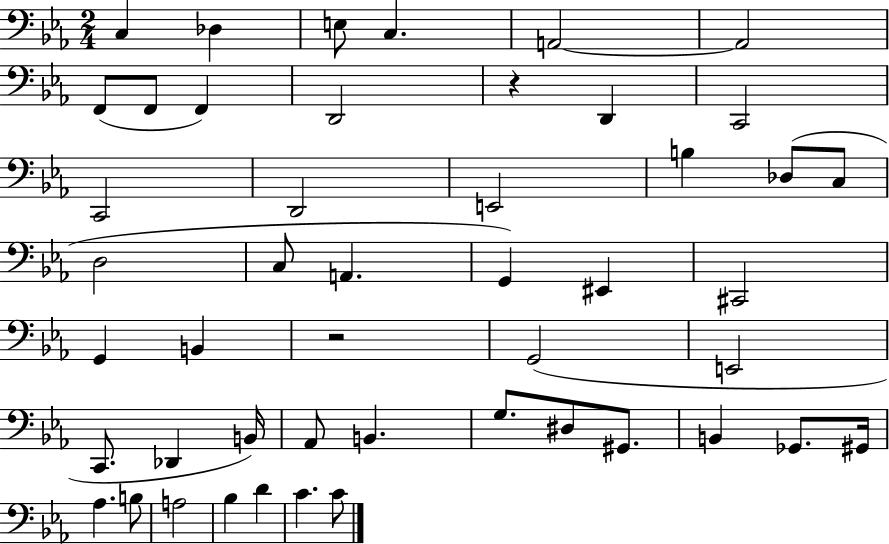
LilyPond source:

{
  \clef bass
  \numericTimeSignature
  \time 2/4
  \key ees \major
  c4 des4 | e8 c4. | a,2~ | a,2 | \break f,8( f,8 f,4) | d,2 | r4 d,4 | c,2 | \break c,2 | d,2 | e,2 | b4 des8( c8 | \break d2 | c8 a,4. | g,4) eis,4 | cis,2 | \break g,4 b,4 | r2 | g,2( | e,2 | \break c,8. des,4 b,16) | aes,8 b,4. | g8. dis8 gis,8. | b,4 ges,8. gis,16 | \break aes4. b8 | a2 | bes4 d'4 | c'4. c'8 | \break \bar "|."
}